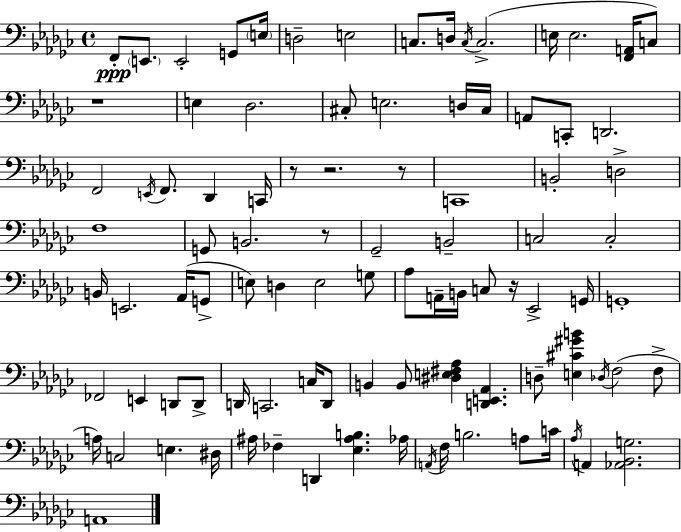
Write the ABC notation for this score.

X:1
T:
M:C
L:1/8
K:Ebm clef=bass
!ppp!.F,, =E,,3/2 .=E,,4 =G,, =E,/2 | !tenuto!=D,4 =E,4 | =C,3/2 =D,/2 {/=C,/2} (!accent!=C,6 | =E,/2 =E,6 [F,,=A,,]/2 =C,) |
z8 | =E,2 D,6 | .^C, =E,6 =D,/2 ^C,/2 | =A,, .=C,, =D,,6 |
F,,4 {/=E,,/2} F,,3/2 D,,2 =C,,/2 | z z6 z | =C,,8 | .=B,,4 !accent!=D,4 |
F,8 | =G,, =B,,6 z | !tenuto!G,,4 !tenuto!=B,,4 | =C,4 .=C,4 |
=B,,/2 =E,,6 (A,,/2 !accent!=G,, | =E,) =D,2 =E,4 =G, | A, !tenuto!=A,,/2 =B,,/2 =C, z/2 !accent!E,,4 =G,,/2 | .=G,,8 |
_F,,4 =E,,2 =D,, !accent!=D,, | =D,,/2 =C,,6 =C,/2 =D,, | =B,,2 =B,, [^D,=E,^F,A,]2 [=D,,=E,,A,,]3 | !tenuto!=D, [=E,^C^G=B]2 {/_D,/2} (F,4 !accent!F, |
=A,/2) =C,4 =E,3 ^D,/2 | ^A,/2 !tenuto!_F,2 =D,,2 [E,^A,=B,]3 _A,/2 | {/=A,,/2} F,/2 =B,6 =A, =C/2 | {/A,/2} =A,,2 [_A,,B,,=G,]6 |
=A,,8 |]